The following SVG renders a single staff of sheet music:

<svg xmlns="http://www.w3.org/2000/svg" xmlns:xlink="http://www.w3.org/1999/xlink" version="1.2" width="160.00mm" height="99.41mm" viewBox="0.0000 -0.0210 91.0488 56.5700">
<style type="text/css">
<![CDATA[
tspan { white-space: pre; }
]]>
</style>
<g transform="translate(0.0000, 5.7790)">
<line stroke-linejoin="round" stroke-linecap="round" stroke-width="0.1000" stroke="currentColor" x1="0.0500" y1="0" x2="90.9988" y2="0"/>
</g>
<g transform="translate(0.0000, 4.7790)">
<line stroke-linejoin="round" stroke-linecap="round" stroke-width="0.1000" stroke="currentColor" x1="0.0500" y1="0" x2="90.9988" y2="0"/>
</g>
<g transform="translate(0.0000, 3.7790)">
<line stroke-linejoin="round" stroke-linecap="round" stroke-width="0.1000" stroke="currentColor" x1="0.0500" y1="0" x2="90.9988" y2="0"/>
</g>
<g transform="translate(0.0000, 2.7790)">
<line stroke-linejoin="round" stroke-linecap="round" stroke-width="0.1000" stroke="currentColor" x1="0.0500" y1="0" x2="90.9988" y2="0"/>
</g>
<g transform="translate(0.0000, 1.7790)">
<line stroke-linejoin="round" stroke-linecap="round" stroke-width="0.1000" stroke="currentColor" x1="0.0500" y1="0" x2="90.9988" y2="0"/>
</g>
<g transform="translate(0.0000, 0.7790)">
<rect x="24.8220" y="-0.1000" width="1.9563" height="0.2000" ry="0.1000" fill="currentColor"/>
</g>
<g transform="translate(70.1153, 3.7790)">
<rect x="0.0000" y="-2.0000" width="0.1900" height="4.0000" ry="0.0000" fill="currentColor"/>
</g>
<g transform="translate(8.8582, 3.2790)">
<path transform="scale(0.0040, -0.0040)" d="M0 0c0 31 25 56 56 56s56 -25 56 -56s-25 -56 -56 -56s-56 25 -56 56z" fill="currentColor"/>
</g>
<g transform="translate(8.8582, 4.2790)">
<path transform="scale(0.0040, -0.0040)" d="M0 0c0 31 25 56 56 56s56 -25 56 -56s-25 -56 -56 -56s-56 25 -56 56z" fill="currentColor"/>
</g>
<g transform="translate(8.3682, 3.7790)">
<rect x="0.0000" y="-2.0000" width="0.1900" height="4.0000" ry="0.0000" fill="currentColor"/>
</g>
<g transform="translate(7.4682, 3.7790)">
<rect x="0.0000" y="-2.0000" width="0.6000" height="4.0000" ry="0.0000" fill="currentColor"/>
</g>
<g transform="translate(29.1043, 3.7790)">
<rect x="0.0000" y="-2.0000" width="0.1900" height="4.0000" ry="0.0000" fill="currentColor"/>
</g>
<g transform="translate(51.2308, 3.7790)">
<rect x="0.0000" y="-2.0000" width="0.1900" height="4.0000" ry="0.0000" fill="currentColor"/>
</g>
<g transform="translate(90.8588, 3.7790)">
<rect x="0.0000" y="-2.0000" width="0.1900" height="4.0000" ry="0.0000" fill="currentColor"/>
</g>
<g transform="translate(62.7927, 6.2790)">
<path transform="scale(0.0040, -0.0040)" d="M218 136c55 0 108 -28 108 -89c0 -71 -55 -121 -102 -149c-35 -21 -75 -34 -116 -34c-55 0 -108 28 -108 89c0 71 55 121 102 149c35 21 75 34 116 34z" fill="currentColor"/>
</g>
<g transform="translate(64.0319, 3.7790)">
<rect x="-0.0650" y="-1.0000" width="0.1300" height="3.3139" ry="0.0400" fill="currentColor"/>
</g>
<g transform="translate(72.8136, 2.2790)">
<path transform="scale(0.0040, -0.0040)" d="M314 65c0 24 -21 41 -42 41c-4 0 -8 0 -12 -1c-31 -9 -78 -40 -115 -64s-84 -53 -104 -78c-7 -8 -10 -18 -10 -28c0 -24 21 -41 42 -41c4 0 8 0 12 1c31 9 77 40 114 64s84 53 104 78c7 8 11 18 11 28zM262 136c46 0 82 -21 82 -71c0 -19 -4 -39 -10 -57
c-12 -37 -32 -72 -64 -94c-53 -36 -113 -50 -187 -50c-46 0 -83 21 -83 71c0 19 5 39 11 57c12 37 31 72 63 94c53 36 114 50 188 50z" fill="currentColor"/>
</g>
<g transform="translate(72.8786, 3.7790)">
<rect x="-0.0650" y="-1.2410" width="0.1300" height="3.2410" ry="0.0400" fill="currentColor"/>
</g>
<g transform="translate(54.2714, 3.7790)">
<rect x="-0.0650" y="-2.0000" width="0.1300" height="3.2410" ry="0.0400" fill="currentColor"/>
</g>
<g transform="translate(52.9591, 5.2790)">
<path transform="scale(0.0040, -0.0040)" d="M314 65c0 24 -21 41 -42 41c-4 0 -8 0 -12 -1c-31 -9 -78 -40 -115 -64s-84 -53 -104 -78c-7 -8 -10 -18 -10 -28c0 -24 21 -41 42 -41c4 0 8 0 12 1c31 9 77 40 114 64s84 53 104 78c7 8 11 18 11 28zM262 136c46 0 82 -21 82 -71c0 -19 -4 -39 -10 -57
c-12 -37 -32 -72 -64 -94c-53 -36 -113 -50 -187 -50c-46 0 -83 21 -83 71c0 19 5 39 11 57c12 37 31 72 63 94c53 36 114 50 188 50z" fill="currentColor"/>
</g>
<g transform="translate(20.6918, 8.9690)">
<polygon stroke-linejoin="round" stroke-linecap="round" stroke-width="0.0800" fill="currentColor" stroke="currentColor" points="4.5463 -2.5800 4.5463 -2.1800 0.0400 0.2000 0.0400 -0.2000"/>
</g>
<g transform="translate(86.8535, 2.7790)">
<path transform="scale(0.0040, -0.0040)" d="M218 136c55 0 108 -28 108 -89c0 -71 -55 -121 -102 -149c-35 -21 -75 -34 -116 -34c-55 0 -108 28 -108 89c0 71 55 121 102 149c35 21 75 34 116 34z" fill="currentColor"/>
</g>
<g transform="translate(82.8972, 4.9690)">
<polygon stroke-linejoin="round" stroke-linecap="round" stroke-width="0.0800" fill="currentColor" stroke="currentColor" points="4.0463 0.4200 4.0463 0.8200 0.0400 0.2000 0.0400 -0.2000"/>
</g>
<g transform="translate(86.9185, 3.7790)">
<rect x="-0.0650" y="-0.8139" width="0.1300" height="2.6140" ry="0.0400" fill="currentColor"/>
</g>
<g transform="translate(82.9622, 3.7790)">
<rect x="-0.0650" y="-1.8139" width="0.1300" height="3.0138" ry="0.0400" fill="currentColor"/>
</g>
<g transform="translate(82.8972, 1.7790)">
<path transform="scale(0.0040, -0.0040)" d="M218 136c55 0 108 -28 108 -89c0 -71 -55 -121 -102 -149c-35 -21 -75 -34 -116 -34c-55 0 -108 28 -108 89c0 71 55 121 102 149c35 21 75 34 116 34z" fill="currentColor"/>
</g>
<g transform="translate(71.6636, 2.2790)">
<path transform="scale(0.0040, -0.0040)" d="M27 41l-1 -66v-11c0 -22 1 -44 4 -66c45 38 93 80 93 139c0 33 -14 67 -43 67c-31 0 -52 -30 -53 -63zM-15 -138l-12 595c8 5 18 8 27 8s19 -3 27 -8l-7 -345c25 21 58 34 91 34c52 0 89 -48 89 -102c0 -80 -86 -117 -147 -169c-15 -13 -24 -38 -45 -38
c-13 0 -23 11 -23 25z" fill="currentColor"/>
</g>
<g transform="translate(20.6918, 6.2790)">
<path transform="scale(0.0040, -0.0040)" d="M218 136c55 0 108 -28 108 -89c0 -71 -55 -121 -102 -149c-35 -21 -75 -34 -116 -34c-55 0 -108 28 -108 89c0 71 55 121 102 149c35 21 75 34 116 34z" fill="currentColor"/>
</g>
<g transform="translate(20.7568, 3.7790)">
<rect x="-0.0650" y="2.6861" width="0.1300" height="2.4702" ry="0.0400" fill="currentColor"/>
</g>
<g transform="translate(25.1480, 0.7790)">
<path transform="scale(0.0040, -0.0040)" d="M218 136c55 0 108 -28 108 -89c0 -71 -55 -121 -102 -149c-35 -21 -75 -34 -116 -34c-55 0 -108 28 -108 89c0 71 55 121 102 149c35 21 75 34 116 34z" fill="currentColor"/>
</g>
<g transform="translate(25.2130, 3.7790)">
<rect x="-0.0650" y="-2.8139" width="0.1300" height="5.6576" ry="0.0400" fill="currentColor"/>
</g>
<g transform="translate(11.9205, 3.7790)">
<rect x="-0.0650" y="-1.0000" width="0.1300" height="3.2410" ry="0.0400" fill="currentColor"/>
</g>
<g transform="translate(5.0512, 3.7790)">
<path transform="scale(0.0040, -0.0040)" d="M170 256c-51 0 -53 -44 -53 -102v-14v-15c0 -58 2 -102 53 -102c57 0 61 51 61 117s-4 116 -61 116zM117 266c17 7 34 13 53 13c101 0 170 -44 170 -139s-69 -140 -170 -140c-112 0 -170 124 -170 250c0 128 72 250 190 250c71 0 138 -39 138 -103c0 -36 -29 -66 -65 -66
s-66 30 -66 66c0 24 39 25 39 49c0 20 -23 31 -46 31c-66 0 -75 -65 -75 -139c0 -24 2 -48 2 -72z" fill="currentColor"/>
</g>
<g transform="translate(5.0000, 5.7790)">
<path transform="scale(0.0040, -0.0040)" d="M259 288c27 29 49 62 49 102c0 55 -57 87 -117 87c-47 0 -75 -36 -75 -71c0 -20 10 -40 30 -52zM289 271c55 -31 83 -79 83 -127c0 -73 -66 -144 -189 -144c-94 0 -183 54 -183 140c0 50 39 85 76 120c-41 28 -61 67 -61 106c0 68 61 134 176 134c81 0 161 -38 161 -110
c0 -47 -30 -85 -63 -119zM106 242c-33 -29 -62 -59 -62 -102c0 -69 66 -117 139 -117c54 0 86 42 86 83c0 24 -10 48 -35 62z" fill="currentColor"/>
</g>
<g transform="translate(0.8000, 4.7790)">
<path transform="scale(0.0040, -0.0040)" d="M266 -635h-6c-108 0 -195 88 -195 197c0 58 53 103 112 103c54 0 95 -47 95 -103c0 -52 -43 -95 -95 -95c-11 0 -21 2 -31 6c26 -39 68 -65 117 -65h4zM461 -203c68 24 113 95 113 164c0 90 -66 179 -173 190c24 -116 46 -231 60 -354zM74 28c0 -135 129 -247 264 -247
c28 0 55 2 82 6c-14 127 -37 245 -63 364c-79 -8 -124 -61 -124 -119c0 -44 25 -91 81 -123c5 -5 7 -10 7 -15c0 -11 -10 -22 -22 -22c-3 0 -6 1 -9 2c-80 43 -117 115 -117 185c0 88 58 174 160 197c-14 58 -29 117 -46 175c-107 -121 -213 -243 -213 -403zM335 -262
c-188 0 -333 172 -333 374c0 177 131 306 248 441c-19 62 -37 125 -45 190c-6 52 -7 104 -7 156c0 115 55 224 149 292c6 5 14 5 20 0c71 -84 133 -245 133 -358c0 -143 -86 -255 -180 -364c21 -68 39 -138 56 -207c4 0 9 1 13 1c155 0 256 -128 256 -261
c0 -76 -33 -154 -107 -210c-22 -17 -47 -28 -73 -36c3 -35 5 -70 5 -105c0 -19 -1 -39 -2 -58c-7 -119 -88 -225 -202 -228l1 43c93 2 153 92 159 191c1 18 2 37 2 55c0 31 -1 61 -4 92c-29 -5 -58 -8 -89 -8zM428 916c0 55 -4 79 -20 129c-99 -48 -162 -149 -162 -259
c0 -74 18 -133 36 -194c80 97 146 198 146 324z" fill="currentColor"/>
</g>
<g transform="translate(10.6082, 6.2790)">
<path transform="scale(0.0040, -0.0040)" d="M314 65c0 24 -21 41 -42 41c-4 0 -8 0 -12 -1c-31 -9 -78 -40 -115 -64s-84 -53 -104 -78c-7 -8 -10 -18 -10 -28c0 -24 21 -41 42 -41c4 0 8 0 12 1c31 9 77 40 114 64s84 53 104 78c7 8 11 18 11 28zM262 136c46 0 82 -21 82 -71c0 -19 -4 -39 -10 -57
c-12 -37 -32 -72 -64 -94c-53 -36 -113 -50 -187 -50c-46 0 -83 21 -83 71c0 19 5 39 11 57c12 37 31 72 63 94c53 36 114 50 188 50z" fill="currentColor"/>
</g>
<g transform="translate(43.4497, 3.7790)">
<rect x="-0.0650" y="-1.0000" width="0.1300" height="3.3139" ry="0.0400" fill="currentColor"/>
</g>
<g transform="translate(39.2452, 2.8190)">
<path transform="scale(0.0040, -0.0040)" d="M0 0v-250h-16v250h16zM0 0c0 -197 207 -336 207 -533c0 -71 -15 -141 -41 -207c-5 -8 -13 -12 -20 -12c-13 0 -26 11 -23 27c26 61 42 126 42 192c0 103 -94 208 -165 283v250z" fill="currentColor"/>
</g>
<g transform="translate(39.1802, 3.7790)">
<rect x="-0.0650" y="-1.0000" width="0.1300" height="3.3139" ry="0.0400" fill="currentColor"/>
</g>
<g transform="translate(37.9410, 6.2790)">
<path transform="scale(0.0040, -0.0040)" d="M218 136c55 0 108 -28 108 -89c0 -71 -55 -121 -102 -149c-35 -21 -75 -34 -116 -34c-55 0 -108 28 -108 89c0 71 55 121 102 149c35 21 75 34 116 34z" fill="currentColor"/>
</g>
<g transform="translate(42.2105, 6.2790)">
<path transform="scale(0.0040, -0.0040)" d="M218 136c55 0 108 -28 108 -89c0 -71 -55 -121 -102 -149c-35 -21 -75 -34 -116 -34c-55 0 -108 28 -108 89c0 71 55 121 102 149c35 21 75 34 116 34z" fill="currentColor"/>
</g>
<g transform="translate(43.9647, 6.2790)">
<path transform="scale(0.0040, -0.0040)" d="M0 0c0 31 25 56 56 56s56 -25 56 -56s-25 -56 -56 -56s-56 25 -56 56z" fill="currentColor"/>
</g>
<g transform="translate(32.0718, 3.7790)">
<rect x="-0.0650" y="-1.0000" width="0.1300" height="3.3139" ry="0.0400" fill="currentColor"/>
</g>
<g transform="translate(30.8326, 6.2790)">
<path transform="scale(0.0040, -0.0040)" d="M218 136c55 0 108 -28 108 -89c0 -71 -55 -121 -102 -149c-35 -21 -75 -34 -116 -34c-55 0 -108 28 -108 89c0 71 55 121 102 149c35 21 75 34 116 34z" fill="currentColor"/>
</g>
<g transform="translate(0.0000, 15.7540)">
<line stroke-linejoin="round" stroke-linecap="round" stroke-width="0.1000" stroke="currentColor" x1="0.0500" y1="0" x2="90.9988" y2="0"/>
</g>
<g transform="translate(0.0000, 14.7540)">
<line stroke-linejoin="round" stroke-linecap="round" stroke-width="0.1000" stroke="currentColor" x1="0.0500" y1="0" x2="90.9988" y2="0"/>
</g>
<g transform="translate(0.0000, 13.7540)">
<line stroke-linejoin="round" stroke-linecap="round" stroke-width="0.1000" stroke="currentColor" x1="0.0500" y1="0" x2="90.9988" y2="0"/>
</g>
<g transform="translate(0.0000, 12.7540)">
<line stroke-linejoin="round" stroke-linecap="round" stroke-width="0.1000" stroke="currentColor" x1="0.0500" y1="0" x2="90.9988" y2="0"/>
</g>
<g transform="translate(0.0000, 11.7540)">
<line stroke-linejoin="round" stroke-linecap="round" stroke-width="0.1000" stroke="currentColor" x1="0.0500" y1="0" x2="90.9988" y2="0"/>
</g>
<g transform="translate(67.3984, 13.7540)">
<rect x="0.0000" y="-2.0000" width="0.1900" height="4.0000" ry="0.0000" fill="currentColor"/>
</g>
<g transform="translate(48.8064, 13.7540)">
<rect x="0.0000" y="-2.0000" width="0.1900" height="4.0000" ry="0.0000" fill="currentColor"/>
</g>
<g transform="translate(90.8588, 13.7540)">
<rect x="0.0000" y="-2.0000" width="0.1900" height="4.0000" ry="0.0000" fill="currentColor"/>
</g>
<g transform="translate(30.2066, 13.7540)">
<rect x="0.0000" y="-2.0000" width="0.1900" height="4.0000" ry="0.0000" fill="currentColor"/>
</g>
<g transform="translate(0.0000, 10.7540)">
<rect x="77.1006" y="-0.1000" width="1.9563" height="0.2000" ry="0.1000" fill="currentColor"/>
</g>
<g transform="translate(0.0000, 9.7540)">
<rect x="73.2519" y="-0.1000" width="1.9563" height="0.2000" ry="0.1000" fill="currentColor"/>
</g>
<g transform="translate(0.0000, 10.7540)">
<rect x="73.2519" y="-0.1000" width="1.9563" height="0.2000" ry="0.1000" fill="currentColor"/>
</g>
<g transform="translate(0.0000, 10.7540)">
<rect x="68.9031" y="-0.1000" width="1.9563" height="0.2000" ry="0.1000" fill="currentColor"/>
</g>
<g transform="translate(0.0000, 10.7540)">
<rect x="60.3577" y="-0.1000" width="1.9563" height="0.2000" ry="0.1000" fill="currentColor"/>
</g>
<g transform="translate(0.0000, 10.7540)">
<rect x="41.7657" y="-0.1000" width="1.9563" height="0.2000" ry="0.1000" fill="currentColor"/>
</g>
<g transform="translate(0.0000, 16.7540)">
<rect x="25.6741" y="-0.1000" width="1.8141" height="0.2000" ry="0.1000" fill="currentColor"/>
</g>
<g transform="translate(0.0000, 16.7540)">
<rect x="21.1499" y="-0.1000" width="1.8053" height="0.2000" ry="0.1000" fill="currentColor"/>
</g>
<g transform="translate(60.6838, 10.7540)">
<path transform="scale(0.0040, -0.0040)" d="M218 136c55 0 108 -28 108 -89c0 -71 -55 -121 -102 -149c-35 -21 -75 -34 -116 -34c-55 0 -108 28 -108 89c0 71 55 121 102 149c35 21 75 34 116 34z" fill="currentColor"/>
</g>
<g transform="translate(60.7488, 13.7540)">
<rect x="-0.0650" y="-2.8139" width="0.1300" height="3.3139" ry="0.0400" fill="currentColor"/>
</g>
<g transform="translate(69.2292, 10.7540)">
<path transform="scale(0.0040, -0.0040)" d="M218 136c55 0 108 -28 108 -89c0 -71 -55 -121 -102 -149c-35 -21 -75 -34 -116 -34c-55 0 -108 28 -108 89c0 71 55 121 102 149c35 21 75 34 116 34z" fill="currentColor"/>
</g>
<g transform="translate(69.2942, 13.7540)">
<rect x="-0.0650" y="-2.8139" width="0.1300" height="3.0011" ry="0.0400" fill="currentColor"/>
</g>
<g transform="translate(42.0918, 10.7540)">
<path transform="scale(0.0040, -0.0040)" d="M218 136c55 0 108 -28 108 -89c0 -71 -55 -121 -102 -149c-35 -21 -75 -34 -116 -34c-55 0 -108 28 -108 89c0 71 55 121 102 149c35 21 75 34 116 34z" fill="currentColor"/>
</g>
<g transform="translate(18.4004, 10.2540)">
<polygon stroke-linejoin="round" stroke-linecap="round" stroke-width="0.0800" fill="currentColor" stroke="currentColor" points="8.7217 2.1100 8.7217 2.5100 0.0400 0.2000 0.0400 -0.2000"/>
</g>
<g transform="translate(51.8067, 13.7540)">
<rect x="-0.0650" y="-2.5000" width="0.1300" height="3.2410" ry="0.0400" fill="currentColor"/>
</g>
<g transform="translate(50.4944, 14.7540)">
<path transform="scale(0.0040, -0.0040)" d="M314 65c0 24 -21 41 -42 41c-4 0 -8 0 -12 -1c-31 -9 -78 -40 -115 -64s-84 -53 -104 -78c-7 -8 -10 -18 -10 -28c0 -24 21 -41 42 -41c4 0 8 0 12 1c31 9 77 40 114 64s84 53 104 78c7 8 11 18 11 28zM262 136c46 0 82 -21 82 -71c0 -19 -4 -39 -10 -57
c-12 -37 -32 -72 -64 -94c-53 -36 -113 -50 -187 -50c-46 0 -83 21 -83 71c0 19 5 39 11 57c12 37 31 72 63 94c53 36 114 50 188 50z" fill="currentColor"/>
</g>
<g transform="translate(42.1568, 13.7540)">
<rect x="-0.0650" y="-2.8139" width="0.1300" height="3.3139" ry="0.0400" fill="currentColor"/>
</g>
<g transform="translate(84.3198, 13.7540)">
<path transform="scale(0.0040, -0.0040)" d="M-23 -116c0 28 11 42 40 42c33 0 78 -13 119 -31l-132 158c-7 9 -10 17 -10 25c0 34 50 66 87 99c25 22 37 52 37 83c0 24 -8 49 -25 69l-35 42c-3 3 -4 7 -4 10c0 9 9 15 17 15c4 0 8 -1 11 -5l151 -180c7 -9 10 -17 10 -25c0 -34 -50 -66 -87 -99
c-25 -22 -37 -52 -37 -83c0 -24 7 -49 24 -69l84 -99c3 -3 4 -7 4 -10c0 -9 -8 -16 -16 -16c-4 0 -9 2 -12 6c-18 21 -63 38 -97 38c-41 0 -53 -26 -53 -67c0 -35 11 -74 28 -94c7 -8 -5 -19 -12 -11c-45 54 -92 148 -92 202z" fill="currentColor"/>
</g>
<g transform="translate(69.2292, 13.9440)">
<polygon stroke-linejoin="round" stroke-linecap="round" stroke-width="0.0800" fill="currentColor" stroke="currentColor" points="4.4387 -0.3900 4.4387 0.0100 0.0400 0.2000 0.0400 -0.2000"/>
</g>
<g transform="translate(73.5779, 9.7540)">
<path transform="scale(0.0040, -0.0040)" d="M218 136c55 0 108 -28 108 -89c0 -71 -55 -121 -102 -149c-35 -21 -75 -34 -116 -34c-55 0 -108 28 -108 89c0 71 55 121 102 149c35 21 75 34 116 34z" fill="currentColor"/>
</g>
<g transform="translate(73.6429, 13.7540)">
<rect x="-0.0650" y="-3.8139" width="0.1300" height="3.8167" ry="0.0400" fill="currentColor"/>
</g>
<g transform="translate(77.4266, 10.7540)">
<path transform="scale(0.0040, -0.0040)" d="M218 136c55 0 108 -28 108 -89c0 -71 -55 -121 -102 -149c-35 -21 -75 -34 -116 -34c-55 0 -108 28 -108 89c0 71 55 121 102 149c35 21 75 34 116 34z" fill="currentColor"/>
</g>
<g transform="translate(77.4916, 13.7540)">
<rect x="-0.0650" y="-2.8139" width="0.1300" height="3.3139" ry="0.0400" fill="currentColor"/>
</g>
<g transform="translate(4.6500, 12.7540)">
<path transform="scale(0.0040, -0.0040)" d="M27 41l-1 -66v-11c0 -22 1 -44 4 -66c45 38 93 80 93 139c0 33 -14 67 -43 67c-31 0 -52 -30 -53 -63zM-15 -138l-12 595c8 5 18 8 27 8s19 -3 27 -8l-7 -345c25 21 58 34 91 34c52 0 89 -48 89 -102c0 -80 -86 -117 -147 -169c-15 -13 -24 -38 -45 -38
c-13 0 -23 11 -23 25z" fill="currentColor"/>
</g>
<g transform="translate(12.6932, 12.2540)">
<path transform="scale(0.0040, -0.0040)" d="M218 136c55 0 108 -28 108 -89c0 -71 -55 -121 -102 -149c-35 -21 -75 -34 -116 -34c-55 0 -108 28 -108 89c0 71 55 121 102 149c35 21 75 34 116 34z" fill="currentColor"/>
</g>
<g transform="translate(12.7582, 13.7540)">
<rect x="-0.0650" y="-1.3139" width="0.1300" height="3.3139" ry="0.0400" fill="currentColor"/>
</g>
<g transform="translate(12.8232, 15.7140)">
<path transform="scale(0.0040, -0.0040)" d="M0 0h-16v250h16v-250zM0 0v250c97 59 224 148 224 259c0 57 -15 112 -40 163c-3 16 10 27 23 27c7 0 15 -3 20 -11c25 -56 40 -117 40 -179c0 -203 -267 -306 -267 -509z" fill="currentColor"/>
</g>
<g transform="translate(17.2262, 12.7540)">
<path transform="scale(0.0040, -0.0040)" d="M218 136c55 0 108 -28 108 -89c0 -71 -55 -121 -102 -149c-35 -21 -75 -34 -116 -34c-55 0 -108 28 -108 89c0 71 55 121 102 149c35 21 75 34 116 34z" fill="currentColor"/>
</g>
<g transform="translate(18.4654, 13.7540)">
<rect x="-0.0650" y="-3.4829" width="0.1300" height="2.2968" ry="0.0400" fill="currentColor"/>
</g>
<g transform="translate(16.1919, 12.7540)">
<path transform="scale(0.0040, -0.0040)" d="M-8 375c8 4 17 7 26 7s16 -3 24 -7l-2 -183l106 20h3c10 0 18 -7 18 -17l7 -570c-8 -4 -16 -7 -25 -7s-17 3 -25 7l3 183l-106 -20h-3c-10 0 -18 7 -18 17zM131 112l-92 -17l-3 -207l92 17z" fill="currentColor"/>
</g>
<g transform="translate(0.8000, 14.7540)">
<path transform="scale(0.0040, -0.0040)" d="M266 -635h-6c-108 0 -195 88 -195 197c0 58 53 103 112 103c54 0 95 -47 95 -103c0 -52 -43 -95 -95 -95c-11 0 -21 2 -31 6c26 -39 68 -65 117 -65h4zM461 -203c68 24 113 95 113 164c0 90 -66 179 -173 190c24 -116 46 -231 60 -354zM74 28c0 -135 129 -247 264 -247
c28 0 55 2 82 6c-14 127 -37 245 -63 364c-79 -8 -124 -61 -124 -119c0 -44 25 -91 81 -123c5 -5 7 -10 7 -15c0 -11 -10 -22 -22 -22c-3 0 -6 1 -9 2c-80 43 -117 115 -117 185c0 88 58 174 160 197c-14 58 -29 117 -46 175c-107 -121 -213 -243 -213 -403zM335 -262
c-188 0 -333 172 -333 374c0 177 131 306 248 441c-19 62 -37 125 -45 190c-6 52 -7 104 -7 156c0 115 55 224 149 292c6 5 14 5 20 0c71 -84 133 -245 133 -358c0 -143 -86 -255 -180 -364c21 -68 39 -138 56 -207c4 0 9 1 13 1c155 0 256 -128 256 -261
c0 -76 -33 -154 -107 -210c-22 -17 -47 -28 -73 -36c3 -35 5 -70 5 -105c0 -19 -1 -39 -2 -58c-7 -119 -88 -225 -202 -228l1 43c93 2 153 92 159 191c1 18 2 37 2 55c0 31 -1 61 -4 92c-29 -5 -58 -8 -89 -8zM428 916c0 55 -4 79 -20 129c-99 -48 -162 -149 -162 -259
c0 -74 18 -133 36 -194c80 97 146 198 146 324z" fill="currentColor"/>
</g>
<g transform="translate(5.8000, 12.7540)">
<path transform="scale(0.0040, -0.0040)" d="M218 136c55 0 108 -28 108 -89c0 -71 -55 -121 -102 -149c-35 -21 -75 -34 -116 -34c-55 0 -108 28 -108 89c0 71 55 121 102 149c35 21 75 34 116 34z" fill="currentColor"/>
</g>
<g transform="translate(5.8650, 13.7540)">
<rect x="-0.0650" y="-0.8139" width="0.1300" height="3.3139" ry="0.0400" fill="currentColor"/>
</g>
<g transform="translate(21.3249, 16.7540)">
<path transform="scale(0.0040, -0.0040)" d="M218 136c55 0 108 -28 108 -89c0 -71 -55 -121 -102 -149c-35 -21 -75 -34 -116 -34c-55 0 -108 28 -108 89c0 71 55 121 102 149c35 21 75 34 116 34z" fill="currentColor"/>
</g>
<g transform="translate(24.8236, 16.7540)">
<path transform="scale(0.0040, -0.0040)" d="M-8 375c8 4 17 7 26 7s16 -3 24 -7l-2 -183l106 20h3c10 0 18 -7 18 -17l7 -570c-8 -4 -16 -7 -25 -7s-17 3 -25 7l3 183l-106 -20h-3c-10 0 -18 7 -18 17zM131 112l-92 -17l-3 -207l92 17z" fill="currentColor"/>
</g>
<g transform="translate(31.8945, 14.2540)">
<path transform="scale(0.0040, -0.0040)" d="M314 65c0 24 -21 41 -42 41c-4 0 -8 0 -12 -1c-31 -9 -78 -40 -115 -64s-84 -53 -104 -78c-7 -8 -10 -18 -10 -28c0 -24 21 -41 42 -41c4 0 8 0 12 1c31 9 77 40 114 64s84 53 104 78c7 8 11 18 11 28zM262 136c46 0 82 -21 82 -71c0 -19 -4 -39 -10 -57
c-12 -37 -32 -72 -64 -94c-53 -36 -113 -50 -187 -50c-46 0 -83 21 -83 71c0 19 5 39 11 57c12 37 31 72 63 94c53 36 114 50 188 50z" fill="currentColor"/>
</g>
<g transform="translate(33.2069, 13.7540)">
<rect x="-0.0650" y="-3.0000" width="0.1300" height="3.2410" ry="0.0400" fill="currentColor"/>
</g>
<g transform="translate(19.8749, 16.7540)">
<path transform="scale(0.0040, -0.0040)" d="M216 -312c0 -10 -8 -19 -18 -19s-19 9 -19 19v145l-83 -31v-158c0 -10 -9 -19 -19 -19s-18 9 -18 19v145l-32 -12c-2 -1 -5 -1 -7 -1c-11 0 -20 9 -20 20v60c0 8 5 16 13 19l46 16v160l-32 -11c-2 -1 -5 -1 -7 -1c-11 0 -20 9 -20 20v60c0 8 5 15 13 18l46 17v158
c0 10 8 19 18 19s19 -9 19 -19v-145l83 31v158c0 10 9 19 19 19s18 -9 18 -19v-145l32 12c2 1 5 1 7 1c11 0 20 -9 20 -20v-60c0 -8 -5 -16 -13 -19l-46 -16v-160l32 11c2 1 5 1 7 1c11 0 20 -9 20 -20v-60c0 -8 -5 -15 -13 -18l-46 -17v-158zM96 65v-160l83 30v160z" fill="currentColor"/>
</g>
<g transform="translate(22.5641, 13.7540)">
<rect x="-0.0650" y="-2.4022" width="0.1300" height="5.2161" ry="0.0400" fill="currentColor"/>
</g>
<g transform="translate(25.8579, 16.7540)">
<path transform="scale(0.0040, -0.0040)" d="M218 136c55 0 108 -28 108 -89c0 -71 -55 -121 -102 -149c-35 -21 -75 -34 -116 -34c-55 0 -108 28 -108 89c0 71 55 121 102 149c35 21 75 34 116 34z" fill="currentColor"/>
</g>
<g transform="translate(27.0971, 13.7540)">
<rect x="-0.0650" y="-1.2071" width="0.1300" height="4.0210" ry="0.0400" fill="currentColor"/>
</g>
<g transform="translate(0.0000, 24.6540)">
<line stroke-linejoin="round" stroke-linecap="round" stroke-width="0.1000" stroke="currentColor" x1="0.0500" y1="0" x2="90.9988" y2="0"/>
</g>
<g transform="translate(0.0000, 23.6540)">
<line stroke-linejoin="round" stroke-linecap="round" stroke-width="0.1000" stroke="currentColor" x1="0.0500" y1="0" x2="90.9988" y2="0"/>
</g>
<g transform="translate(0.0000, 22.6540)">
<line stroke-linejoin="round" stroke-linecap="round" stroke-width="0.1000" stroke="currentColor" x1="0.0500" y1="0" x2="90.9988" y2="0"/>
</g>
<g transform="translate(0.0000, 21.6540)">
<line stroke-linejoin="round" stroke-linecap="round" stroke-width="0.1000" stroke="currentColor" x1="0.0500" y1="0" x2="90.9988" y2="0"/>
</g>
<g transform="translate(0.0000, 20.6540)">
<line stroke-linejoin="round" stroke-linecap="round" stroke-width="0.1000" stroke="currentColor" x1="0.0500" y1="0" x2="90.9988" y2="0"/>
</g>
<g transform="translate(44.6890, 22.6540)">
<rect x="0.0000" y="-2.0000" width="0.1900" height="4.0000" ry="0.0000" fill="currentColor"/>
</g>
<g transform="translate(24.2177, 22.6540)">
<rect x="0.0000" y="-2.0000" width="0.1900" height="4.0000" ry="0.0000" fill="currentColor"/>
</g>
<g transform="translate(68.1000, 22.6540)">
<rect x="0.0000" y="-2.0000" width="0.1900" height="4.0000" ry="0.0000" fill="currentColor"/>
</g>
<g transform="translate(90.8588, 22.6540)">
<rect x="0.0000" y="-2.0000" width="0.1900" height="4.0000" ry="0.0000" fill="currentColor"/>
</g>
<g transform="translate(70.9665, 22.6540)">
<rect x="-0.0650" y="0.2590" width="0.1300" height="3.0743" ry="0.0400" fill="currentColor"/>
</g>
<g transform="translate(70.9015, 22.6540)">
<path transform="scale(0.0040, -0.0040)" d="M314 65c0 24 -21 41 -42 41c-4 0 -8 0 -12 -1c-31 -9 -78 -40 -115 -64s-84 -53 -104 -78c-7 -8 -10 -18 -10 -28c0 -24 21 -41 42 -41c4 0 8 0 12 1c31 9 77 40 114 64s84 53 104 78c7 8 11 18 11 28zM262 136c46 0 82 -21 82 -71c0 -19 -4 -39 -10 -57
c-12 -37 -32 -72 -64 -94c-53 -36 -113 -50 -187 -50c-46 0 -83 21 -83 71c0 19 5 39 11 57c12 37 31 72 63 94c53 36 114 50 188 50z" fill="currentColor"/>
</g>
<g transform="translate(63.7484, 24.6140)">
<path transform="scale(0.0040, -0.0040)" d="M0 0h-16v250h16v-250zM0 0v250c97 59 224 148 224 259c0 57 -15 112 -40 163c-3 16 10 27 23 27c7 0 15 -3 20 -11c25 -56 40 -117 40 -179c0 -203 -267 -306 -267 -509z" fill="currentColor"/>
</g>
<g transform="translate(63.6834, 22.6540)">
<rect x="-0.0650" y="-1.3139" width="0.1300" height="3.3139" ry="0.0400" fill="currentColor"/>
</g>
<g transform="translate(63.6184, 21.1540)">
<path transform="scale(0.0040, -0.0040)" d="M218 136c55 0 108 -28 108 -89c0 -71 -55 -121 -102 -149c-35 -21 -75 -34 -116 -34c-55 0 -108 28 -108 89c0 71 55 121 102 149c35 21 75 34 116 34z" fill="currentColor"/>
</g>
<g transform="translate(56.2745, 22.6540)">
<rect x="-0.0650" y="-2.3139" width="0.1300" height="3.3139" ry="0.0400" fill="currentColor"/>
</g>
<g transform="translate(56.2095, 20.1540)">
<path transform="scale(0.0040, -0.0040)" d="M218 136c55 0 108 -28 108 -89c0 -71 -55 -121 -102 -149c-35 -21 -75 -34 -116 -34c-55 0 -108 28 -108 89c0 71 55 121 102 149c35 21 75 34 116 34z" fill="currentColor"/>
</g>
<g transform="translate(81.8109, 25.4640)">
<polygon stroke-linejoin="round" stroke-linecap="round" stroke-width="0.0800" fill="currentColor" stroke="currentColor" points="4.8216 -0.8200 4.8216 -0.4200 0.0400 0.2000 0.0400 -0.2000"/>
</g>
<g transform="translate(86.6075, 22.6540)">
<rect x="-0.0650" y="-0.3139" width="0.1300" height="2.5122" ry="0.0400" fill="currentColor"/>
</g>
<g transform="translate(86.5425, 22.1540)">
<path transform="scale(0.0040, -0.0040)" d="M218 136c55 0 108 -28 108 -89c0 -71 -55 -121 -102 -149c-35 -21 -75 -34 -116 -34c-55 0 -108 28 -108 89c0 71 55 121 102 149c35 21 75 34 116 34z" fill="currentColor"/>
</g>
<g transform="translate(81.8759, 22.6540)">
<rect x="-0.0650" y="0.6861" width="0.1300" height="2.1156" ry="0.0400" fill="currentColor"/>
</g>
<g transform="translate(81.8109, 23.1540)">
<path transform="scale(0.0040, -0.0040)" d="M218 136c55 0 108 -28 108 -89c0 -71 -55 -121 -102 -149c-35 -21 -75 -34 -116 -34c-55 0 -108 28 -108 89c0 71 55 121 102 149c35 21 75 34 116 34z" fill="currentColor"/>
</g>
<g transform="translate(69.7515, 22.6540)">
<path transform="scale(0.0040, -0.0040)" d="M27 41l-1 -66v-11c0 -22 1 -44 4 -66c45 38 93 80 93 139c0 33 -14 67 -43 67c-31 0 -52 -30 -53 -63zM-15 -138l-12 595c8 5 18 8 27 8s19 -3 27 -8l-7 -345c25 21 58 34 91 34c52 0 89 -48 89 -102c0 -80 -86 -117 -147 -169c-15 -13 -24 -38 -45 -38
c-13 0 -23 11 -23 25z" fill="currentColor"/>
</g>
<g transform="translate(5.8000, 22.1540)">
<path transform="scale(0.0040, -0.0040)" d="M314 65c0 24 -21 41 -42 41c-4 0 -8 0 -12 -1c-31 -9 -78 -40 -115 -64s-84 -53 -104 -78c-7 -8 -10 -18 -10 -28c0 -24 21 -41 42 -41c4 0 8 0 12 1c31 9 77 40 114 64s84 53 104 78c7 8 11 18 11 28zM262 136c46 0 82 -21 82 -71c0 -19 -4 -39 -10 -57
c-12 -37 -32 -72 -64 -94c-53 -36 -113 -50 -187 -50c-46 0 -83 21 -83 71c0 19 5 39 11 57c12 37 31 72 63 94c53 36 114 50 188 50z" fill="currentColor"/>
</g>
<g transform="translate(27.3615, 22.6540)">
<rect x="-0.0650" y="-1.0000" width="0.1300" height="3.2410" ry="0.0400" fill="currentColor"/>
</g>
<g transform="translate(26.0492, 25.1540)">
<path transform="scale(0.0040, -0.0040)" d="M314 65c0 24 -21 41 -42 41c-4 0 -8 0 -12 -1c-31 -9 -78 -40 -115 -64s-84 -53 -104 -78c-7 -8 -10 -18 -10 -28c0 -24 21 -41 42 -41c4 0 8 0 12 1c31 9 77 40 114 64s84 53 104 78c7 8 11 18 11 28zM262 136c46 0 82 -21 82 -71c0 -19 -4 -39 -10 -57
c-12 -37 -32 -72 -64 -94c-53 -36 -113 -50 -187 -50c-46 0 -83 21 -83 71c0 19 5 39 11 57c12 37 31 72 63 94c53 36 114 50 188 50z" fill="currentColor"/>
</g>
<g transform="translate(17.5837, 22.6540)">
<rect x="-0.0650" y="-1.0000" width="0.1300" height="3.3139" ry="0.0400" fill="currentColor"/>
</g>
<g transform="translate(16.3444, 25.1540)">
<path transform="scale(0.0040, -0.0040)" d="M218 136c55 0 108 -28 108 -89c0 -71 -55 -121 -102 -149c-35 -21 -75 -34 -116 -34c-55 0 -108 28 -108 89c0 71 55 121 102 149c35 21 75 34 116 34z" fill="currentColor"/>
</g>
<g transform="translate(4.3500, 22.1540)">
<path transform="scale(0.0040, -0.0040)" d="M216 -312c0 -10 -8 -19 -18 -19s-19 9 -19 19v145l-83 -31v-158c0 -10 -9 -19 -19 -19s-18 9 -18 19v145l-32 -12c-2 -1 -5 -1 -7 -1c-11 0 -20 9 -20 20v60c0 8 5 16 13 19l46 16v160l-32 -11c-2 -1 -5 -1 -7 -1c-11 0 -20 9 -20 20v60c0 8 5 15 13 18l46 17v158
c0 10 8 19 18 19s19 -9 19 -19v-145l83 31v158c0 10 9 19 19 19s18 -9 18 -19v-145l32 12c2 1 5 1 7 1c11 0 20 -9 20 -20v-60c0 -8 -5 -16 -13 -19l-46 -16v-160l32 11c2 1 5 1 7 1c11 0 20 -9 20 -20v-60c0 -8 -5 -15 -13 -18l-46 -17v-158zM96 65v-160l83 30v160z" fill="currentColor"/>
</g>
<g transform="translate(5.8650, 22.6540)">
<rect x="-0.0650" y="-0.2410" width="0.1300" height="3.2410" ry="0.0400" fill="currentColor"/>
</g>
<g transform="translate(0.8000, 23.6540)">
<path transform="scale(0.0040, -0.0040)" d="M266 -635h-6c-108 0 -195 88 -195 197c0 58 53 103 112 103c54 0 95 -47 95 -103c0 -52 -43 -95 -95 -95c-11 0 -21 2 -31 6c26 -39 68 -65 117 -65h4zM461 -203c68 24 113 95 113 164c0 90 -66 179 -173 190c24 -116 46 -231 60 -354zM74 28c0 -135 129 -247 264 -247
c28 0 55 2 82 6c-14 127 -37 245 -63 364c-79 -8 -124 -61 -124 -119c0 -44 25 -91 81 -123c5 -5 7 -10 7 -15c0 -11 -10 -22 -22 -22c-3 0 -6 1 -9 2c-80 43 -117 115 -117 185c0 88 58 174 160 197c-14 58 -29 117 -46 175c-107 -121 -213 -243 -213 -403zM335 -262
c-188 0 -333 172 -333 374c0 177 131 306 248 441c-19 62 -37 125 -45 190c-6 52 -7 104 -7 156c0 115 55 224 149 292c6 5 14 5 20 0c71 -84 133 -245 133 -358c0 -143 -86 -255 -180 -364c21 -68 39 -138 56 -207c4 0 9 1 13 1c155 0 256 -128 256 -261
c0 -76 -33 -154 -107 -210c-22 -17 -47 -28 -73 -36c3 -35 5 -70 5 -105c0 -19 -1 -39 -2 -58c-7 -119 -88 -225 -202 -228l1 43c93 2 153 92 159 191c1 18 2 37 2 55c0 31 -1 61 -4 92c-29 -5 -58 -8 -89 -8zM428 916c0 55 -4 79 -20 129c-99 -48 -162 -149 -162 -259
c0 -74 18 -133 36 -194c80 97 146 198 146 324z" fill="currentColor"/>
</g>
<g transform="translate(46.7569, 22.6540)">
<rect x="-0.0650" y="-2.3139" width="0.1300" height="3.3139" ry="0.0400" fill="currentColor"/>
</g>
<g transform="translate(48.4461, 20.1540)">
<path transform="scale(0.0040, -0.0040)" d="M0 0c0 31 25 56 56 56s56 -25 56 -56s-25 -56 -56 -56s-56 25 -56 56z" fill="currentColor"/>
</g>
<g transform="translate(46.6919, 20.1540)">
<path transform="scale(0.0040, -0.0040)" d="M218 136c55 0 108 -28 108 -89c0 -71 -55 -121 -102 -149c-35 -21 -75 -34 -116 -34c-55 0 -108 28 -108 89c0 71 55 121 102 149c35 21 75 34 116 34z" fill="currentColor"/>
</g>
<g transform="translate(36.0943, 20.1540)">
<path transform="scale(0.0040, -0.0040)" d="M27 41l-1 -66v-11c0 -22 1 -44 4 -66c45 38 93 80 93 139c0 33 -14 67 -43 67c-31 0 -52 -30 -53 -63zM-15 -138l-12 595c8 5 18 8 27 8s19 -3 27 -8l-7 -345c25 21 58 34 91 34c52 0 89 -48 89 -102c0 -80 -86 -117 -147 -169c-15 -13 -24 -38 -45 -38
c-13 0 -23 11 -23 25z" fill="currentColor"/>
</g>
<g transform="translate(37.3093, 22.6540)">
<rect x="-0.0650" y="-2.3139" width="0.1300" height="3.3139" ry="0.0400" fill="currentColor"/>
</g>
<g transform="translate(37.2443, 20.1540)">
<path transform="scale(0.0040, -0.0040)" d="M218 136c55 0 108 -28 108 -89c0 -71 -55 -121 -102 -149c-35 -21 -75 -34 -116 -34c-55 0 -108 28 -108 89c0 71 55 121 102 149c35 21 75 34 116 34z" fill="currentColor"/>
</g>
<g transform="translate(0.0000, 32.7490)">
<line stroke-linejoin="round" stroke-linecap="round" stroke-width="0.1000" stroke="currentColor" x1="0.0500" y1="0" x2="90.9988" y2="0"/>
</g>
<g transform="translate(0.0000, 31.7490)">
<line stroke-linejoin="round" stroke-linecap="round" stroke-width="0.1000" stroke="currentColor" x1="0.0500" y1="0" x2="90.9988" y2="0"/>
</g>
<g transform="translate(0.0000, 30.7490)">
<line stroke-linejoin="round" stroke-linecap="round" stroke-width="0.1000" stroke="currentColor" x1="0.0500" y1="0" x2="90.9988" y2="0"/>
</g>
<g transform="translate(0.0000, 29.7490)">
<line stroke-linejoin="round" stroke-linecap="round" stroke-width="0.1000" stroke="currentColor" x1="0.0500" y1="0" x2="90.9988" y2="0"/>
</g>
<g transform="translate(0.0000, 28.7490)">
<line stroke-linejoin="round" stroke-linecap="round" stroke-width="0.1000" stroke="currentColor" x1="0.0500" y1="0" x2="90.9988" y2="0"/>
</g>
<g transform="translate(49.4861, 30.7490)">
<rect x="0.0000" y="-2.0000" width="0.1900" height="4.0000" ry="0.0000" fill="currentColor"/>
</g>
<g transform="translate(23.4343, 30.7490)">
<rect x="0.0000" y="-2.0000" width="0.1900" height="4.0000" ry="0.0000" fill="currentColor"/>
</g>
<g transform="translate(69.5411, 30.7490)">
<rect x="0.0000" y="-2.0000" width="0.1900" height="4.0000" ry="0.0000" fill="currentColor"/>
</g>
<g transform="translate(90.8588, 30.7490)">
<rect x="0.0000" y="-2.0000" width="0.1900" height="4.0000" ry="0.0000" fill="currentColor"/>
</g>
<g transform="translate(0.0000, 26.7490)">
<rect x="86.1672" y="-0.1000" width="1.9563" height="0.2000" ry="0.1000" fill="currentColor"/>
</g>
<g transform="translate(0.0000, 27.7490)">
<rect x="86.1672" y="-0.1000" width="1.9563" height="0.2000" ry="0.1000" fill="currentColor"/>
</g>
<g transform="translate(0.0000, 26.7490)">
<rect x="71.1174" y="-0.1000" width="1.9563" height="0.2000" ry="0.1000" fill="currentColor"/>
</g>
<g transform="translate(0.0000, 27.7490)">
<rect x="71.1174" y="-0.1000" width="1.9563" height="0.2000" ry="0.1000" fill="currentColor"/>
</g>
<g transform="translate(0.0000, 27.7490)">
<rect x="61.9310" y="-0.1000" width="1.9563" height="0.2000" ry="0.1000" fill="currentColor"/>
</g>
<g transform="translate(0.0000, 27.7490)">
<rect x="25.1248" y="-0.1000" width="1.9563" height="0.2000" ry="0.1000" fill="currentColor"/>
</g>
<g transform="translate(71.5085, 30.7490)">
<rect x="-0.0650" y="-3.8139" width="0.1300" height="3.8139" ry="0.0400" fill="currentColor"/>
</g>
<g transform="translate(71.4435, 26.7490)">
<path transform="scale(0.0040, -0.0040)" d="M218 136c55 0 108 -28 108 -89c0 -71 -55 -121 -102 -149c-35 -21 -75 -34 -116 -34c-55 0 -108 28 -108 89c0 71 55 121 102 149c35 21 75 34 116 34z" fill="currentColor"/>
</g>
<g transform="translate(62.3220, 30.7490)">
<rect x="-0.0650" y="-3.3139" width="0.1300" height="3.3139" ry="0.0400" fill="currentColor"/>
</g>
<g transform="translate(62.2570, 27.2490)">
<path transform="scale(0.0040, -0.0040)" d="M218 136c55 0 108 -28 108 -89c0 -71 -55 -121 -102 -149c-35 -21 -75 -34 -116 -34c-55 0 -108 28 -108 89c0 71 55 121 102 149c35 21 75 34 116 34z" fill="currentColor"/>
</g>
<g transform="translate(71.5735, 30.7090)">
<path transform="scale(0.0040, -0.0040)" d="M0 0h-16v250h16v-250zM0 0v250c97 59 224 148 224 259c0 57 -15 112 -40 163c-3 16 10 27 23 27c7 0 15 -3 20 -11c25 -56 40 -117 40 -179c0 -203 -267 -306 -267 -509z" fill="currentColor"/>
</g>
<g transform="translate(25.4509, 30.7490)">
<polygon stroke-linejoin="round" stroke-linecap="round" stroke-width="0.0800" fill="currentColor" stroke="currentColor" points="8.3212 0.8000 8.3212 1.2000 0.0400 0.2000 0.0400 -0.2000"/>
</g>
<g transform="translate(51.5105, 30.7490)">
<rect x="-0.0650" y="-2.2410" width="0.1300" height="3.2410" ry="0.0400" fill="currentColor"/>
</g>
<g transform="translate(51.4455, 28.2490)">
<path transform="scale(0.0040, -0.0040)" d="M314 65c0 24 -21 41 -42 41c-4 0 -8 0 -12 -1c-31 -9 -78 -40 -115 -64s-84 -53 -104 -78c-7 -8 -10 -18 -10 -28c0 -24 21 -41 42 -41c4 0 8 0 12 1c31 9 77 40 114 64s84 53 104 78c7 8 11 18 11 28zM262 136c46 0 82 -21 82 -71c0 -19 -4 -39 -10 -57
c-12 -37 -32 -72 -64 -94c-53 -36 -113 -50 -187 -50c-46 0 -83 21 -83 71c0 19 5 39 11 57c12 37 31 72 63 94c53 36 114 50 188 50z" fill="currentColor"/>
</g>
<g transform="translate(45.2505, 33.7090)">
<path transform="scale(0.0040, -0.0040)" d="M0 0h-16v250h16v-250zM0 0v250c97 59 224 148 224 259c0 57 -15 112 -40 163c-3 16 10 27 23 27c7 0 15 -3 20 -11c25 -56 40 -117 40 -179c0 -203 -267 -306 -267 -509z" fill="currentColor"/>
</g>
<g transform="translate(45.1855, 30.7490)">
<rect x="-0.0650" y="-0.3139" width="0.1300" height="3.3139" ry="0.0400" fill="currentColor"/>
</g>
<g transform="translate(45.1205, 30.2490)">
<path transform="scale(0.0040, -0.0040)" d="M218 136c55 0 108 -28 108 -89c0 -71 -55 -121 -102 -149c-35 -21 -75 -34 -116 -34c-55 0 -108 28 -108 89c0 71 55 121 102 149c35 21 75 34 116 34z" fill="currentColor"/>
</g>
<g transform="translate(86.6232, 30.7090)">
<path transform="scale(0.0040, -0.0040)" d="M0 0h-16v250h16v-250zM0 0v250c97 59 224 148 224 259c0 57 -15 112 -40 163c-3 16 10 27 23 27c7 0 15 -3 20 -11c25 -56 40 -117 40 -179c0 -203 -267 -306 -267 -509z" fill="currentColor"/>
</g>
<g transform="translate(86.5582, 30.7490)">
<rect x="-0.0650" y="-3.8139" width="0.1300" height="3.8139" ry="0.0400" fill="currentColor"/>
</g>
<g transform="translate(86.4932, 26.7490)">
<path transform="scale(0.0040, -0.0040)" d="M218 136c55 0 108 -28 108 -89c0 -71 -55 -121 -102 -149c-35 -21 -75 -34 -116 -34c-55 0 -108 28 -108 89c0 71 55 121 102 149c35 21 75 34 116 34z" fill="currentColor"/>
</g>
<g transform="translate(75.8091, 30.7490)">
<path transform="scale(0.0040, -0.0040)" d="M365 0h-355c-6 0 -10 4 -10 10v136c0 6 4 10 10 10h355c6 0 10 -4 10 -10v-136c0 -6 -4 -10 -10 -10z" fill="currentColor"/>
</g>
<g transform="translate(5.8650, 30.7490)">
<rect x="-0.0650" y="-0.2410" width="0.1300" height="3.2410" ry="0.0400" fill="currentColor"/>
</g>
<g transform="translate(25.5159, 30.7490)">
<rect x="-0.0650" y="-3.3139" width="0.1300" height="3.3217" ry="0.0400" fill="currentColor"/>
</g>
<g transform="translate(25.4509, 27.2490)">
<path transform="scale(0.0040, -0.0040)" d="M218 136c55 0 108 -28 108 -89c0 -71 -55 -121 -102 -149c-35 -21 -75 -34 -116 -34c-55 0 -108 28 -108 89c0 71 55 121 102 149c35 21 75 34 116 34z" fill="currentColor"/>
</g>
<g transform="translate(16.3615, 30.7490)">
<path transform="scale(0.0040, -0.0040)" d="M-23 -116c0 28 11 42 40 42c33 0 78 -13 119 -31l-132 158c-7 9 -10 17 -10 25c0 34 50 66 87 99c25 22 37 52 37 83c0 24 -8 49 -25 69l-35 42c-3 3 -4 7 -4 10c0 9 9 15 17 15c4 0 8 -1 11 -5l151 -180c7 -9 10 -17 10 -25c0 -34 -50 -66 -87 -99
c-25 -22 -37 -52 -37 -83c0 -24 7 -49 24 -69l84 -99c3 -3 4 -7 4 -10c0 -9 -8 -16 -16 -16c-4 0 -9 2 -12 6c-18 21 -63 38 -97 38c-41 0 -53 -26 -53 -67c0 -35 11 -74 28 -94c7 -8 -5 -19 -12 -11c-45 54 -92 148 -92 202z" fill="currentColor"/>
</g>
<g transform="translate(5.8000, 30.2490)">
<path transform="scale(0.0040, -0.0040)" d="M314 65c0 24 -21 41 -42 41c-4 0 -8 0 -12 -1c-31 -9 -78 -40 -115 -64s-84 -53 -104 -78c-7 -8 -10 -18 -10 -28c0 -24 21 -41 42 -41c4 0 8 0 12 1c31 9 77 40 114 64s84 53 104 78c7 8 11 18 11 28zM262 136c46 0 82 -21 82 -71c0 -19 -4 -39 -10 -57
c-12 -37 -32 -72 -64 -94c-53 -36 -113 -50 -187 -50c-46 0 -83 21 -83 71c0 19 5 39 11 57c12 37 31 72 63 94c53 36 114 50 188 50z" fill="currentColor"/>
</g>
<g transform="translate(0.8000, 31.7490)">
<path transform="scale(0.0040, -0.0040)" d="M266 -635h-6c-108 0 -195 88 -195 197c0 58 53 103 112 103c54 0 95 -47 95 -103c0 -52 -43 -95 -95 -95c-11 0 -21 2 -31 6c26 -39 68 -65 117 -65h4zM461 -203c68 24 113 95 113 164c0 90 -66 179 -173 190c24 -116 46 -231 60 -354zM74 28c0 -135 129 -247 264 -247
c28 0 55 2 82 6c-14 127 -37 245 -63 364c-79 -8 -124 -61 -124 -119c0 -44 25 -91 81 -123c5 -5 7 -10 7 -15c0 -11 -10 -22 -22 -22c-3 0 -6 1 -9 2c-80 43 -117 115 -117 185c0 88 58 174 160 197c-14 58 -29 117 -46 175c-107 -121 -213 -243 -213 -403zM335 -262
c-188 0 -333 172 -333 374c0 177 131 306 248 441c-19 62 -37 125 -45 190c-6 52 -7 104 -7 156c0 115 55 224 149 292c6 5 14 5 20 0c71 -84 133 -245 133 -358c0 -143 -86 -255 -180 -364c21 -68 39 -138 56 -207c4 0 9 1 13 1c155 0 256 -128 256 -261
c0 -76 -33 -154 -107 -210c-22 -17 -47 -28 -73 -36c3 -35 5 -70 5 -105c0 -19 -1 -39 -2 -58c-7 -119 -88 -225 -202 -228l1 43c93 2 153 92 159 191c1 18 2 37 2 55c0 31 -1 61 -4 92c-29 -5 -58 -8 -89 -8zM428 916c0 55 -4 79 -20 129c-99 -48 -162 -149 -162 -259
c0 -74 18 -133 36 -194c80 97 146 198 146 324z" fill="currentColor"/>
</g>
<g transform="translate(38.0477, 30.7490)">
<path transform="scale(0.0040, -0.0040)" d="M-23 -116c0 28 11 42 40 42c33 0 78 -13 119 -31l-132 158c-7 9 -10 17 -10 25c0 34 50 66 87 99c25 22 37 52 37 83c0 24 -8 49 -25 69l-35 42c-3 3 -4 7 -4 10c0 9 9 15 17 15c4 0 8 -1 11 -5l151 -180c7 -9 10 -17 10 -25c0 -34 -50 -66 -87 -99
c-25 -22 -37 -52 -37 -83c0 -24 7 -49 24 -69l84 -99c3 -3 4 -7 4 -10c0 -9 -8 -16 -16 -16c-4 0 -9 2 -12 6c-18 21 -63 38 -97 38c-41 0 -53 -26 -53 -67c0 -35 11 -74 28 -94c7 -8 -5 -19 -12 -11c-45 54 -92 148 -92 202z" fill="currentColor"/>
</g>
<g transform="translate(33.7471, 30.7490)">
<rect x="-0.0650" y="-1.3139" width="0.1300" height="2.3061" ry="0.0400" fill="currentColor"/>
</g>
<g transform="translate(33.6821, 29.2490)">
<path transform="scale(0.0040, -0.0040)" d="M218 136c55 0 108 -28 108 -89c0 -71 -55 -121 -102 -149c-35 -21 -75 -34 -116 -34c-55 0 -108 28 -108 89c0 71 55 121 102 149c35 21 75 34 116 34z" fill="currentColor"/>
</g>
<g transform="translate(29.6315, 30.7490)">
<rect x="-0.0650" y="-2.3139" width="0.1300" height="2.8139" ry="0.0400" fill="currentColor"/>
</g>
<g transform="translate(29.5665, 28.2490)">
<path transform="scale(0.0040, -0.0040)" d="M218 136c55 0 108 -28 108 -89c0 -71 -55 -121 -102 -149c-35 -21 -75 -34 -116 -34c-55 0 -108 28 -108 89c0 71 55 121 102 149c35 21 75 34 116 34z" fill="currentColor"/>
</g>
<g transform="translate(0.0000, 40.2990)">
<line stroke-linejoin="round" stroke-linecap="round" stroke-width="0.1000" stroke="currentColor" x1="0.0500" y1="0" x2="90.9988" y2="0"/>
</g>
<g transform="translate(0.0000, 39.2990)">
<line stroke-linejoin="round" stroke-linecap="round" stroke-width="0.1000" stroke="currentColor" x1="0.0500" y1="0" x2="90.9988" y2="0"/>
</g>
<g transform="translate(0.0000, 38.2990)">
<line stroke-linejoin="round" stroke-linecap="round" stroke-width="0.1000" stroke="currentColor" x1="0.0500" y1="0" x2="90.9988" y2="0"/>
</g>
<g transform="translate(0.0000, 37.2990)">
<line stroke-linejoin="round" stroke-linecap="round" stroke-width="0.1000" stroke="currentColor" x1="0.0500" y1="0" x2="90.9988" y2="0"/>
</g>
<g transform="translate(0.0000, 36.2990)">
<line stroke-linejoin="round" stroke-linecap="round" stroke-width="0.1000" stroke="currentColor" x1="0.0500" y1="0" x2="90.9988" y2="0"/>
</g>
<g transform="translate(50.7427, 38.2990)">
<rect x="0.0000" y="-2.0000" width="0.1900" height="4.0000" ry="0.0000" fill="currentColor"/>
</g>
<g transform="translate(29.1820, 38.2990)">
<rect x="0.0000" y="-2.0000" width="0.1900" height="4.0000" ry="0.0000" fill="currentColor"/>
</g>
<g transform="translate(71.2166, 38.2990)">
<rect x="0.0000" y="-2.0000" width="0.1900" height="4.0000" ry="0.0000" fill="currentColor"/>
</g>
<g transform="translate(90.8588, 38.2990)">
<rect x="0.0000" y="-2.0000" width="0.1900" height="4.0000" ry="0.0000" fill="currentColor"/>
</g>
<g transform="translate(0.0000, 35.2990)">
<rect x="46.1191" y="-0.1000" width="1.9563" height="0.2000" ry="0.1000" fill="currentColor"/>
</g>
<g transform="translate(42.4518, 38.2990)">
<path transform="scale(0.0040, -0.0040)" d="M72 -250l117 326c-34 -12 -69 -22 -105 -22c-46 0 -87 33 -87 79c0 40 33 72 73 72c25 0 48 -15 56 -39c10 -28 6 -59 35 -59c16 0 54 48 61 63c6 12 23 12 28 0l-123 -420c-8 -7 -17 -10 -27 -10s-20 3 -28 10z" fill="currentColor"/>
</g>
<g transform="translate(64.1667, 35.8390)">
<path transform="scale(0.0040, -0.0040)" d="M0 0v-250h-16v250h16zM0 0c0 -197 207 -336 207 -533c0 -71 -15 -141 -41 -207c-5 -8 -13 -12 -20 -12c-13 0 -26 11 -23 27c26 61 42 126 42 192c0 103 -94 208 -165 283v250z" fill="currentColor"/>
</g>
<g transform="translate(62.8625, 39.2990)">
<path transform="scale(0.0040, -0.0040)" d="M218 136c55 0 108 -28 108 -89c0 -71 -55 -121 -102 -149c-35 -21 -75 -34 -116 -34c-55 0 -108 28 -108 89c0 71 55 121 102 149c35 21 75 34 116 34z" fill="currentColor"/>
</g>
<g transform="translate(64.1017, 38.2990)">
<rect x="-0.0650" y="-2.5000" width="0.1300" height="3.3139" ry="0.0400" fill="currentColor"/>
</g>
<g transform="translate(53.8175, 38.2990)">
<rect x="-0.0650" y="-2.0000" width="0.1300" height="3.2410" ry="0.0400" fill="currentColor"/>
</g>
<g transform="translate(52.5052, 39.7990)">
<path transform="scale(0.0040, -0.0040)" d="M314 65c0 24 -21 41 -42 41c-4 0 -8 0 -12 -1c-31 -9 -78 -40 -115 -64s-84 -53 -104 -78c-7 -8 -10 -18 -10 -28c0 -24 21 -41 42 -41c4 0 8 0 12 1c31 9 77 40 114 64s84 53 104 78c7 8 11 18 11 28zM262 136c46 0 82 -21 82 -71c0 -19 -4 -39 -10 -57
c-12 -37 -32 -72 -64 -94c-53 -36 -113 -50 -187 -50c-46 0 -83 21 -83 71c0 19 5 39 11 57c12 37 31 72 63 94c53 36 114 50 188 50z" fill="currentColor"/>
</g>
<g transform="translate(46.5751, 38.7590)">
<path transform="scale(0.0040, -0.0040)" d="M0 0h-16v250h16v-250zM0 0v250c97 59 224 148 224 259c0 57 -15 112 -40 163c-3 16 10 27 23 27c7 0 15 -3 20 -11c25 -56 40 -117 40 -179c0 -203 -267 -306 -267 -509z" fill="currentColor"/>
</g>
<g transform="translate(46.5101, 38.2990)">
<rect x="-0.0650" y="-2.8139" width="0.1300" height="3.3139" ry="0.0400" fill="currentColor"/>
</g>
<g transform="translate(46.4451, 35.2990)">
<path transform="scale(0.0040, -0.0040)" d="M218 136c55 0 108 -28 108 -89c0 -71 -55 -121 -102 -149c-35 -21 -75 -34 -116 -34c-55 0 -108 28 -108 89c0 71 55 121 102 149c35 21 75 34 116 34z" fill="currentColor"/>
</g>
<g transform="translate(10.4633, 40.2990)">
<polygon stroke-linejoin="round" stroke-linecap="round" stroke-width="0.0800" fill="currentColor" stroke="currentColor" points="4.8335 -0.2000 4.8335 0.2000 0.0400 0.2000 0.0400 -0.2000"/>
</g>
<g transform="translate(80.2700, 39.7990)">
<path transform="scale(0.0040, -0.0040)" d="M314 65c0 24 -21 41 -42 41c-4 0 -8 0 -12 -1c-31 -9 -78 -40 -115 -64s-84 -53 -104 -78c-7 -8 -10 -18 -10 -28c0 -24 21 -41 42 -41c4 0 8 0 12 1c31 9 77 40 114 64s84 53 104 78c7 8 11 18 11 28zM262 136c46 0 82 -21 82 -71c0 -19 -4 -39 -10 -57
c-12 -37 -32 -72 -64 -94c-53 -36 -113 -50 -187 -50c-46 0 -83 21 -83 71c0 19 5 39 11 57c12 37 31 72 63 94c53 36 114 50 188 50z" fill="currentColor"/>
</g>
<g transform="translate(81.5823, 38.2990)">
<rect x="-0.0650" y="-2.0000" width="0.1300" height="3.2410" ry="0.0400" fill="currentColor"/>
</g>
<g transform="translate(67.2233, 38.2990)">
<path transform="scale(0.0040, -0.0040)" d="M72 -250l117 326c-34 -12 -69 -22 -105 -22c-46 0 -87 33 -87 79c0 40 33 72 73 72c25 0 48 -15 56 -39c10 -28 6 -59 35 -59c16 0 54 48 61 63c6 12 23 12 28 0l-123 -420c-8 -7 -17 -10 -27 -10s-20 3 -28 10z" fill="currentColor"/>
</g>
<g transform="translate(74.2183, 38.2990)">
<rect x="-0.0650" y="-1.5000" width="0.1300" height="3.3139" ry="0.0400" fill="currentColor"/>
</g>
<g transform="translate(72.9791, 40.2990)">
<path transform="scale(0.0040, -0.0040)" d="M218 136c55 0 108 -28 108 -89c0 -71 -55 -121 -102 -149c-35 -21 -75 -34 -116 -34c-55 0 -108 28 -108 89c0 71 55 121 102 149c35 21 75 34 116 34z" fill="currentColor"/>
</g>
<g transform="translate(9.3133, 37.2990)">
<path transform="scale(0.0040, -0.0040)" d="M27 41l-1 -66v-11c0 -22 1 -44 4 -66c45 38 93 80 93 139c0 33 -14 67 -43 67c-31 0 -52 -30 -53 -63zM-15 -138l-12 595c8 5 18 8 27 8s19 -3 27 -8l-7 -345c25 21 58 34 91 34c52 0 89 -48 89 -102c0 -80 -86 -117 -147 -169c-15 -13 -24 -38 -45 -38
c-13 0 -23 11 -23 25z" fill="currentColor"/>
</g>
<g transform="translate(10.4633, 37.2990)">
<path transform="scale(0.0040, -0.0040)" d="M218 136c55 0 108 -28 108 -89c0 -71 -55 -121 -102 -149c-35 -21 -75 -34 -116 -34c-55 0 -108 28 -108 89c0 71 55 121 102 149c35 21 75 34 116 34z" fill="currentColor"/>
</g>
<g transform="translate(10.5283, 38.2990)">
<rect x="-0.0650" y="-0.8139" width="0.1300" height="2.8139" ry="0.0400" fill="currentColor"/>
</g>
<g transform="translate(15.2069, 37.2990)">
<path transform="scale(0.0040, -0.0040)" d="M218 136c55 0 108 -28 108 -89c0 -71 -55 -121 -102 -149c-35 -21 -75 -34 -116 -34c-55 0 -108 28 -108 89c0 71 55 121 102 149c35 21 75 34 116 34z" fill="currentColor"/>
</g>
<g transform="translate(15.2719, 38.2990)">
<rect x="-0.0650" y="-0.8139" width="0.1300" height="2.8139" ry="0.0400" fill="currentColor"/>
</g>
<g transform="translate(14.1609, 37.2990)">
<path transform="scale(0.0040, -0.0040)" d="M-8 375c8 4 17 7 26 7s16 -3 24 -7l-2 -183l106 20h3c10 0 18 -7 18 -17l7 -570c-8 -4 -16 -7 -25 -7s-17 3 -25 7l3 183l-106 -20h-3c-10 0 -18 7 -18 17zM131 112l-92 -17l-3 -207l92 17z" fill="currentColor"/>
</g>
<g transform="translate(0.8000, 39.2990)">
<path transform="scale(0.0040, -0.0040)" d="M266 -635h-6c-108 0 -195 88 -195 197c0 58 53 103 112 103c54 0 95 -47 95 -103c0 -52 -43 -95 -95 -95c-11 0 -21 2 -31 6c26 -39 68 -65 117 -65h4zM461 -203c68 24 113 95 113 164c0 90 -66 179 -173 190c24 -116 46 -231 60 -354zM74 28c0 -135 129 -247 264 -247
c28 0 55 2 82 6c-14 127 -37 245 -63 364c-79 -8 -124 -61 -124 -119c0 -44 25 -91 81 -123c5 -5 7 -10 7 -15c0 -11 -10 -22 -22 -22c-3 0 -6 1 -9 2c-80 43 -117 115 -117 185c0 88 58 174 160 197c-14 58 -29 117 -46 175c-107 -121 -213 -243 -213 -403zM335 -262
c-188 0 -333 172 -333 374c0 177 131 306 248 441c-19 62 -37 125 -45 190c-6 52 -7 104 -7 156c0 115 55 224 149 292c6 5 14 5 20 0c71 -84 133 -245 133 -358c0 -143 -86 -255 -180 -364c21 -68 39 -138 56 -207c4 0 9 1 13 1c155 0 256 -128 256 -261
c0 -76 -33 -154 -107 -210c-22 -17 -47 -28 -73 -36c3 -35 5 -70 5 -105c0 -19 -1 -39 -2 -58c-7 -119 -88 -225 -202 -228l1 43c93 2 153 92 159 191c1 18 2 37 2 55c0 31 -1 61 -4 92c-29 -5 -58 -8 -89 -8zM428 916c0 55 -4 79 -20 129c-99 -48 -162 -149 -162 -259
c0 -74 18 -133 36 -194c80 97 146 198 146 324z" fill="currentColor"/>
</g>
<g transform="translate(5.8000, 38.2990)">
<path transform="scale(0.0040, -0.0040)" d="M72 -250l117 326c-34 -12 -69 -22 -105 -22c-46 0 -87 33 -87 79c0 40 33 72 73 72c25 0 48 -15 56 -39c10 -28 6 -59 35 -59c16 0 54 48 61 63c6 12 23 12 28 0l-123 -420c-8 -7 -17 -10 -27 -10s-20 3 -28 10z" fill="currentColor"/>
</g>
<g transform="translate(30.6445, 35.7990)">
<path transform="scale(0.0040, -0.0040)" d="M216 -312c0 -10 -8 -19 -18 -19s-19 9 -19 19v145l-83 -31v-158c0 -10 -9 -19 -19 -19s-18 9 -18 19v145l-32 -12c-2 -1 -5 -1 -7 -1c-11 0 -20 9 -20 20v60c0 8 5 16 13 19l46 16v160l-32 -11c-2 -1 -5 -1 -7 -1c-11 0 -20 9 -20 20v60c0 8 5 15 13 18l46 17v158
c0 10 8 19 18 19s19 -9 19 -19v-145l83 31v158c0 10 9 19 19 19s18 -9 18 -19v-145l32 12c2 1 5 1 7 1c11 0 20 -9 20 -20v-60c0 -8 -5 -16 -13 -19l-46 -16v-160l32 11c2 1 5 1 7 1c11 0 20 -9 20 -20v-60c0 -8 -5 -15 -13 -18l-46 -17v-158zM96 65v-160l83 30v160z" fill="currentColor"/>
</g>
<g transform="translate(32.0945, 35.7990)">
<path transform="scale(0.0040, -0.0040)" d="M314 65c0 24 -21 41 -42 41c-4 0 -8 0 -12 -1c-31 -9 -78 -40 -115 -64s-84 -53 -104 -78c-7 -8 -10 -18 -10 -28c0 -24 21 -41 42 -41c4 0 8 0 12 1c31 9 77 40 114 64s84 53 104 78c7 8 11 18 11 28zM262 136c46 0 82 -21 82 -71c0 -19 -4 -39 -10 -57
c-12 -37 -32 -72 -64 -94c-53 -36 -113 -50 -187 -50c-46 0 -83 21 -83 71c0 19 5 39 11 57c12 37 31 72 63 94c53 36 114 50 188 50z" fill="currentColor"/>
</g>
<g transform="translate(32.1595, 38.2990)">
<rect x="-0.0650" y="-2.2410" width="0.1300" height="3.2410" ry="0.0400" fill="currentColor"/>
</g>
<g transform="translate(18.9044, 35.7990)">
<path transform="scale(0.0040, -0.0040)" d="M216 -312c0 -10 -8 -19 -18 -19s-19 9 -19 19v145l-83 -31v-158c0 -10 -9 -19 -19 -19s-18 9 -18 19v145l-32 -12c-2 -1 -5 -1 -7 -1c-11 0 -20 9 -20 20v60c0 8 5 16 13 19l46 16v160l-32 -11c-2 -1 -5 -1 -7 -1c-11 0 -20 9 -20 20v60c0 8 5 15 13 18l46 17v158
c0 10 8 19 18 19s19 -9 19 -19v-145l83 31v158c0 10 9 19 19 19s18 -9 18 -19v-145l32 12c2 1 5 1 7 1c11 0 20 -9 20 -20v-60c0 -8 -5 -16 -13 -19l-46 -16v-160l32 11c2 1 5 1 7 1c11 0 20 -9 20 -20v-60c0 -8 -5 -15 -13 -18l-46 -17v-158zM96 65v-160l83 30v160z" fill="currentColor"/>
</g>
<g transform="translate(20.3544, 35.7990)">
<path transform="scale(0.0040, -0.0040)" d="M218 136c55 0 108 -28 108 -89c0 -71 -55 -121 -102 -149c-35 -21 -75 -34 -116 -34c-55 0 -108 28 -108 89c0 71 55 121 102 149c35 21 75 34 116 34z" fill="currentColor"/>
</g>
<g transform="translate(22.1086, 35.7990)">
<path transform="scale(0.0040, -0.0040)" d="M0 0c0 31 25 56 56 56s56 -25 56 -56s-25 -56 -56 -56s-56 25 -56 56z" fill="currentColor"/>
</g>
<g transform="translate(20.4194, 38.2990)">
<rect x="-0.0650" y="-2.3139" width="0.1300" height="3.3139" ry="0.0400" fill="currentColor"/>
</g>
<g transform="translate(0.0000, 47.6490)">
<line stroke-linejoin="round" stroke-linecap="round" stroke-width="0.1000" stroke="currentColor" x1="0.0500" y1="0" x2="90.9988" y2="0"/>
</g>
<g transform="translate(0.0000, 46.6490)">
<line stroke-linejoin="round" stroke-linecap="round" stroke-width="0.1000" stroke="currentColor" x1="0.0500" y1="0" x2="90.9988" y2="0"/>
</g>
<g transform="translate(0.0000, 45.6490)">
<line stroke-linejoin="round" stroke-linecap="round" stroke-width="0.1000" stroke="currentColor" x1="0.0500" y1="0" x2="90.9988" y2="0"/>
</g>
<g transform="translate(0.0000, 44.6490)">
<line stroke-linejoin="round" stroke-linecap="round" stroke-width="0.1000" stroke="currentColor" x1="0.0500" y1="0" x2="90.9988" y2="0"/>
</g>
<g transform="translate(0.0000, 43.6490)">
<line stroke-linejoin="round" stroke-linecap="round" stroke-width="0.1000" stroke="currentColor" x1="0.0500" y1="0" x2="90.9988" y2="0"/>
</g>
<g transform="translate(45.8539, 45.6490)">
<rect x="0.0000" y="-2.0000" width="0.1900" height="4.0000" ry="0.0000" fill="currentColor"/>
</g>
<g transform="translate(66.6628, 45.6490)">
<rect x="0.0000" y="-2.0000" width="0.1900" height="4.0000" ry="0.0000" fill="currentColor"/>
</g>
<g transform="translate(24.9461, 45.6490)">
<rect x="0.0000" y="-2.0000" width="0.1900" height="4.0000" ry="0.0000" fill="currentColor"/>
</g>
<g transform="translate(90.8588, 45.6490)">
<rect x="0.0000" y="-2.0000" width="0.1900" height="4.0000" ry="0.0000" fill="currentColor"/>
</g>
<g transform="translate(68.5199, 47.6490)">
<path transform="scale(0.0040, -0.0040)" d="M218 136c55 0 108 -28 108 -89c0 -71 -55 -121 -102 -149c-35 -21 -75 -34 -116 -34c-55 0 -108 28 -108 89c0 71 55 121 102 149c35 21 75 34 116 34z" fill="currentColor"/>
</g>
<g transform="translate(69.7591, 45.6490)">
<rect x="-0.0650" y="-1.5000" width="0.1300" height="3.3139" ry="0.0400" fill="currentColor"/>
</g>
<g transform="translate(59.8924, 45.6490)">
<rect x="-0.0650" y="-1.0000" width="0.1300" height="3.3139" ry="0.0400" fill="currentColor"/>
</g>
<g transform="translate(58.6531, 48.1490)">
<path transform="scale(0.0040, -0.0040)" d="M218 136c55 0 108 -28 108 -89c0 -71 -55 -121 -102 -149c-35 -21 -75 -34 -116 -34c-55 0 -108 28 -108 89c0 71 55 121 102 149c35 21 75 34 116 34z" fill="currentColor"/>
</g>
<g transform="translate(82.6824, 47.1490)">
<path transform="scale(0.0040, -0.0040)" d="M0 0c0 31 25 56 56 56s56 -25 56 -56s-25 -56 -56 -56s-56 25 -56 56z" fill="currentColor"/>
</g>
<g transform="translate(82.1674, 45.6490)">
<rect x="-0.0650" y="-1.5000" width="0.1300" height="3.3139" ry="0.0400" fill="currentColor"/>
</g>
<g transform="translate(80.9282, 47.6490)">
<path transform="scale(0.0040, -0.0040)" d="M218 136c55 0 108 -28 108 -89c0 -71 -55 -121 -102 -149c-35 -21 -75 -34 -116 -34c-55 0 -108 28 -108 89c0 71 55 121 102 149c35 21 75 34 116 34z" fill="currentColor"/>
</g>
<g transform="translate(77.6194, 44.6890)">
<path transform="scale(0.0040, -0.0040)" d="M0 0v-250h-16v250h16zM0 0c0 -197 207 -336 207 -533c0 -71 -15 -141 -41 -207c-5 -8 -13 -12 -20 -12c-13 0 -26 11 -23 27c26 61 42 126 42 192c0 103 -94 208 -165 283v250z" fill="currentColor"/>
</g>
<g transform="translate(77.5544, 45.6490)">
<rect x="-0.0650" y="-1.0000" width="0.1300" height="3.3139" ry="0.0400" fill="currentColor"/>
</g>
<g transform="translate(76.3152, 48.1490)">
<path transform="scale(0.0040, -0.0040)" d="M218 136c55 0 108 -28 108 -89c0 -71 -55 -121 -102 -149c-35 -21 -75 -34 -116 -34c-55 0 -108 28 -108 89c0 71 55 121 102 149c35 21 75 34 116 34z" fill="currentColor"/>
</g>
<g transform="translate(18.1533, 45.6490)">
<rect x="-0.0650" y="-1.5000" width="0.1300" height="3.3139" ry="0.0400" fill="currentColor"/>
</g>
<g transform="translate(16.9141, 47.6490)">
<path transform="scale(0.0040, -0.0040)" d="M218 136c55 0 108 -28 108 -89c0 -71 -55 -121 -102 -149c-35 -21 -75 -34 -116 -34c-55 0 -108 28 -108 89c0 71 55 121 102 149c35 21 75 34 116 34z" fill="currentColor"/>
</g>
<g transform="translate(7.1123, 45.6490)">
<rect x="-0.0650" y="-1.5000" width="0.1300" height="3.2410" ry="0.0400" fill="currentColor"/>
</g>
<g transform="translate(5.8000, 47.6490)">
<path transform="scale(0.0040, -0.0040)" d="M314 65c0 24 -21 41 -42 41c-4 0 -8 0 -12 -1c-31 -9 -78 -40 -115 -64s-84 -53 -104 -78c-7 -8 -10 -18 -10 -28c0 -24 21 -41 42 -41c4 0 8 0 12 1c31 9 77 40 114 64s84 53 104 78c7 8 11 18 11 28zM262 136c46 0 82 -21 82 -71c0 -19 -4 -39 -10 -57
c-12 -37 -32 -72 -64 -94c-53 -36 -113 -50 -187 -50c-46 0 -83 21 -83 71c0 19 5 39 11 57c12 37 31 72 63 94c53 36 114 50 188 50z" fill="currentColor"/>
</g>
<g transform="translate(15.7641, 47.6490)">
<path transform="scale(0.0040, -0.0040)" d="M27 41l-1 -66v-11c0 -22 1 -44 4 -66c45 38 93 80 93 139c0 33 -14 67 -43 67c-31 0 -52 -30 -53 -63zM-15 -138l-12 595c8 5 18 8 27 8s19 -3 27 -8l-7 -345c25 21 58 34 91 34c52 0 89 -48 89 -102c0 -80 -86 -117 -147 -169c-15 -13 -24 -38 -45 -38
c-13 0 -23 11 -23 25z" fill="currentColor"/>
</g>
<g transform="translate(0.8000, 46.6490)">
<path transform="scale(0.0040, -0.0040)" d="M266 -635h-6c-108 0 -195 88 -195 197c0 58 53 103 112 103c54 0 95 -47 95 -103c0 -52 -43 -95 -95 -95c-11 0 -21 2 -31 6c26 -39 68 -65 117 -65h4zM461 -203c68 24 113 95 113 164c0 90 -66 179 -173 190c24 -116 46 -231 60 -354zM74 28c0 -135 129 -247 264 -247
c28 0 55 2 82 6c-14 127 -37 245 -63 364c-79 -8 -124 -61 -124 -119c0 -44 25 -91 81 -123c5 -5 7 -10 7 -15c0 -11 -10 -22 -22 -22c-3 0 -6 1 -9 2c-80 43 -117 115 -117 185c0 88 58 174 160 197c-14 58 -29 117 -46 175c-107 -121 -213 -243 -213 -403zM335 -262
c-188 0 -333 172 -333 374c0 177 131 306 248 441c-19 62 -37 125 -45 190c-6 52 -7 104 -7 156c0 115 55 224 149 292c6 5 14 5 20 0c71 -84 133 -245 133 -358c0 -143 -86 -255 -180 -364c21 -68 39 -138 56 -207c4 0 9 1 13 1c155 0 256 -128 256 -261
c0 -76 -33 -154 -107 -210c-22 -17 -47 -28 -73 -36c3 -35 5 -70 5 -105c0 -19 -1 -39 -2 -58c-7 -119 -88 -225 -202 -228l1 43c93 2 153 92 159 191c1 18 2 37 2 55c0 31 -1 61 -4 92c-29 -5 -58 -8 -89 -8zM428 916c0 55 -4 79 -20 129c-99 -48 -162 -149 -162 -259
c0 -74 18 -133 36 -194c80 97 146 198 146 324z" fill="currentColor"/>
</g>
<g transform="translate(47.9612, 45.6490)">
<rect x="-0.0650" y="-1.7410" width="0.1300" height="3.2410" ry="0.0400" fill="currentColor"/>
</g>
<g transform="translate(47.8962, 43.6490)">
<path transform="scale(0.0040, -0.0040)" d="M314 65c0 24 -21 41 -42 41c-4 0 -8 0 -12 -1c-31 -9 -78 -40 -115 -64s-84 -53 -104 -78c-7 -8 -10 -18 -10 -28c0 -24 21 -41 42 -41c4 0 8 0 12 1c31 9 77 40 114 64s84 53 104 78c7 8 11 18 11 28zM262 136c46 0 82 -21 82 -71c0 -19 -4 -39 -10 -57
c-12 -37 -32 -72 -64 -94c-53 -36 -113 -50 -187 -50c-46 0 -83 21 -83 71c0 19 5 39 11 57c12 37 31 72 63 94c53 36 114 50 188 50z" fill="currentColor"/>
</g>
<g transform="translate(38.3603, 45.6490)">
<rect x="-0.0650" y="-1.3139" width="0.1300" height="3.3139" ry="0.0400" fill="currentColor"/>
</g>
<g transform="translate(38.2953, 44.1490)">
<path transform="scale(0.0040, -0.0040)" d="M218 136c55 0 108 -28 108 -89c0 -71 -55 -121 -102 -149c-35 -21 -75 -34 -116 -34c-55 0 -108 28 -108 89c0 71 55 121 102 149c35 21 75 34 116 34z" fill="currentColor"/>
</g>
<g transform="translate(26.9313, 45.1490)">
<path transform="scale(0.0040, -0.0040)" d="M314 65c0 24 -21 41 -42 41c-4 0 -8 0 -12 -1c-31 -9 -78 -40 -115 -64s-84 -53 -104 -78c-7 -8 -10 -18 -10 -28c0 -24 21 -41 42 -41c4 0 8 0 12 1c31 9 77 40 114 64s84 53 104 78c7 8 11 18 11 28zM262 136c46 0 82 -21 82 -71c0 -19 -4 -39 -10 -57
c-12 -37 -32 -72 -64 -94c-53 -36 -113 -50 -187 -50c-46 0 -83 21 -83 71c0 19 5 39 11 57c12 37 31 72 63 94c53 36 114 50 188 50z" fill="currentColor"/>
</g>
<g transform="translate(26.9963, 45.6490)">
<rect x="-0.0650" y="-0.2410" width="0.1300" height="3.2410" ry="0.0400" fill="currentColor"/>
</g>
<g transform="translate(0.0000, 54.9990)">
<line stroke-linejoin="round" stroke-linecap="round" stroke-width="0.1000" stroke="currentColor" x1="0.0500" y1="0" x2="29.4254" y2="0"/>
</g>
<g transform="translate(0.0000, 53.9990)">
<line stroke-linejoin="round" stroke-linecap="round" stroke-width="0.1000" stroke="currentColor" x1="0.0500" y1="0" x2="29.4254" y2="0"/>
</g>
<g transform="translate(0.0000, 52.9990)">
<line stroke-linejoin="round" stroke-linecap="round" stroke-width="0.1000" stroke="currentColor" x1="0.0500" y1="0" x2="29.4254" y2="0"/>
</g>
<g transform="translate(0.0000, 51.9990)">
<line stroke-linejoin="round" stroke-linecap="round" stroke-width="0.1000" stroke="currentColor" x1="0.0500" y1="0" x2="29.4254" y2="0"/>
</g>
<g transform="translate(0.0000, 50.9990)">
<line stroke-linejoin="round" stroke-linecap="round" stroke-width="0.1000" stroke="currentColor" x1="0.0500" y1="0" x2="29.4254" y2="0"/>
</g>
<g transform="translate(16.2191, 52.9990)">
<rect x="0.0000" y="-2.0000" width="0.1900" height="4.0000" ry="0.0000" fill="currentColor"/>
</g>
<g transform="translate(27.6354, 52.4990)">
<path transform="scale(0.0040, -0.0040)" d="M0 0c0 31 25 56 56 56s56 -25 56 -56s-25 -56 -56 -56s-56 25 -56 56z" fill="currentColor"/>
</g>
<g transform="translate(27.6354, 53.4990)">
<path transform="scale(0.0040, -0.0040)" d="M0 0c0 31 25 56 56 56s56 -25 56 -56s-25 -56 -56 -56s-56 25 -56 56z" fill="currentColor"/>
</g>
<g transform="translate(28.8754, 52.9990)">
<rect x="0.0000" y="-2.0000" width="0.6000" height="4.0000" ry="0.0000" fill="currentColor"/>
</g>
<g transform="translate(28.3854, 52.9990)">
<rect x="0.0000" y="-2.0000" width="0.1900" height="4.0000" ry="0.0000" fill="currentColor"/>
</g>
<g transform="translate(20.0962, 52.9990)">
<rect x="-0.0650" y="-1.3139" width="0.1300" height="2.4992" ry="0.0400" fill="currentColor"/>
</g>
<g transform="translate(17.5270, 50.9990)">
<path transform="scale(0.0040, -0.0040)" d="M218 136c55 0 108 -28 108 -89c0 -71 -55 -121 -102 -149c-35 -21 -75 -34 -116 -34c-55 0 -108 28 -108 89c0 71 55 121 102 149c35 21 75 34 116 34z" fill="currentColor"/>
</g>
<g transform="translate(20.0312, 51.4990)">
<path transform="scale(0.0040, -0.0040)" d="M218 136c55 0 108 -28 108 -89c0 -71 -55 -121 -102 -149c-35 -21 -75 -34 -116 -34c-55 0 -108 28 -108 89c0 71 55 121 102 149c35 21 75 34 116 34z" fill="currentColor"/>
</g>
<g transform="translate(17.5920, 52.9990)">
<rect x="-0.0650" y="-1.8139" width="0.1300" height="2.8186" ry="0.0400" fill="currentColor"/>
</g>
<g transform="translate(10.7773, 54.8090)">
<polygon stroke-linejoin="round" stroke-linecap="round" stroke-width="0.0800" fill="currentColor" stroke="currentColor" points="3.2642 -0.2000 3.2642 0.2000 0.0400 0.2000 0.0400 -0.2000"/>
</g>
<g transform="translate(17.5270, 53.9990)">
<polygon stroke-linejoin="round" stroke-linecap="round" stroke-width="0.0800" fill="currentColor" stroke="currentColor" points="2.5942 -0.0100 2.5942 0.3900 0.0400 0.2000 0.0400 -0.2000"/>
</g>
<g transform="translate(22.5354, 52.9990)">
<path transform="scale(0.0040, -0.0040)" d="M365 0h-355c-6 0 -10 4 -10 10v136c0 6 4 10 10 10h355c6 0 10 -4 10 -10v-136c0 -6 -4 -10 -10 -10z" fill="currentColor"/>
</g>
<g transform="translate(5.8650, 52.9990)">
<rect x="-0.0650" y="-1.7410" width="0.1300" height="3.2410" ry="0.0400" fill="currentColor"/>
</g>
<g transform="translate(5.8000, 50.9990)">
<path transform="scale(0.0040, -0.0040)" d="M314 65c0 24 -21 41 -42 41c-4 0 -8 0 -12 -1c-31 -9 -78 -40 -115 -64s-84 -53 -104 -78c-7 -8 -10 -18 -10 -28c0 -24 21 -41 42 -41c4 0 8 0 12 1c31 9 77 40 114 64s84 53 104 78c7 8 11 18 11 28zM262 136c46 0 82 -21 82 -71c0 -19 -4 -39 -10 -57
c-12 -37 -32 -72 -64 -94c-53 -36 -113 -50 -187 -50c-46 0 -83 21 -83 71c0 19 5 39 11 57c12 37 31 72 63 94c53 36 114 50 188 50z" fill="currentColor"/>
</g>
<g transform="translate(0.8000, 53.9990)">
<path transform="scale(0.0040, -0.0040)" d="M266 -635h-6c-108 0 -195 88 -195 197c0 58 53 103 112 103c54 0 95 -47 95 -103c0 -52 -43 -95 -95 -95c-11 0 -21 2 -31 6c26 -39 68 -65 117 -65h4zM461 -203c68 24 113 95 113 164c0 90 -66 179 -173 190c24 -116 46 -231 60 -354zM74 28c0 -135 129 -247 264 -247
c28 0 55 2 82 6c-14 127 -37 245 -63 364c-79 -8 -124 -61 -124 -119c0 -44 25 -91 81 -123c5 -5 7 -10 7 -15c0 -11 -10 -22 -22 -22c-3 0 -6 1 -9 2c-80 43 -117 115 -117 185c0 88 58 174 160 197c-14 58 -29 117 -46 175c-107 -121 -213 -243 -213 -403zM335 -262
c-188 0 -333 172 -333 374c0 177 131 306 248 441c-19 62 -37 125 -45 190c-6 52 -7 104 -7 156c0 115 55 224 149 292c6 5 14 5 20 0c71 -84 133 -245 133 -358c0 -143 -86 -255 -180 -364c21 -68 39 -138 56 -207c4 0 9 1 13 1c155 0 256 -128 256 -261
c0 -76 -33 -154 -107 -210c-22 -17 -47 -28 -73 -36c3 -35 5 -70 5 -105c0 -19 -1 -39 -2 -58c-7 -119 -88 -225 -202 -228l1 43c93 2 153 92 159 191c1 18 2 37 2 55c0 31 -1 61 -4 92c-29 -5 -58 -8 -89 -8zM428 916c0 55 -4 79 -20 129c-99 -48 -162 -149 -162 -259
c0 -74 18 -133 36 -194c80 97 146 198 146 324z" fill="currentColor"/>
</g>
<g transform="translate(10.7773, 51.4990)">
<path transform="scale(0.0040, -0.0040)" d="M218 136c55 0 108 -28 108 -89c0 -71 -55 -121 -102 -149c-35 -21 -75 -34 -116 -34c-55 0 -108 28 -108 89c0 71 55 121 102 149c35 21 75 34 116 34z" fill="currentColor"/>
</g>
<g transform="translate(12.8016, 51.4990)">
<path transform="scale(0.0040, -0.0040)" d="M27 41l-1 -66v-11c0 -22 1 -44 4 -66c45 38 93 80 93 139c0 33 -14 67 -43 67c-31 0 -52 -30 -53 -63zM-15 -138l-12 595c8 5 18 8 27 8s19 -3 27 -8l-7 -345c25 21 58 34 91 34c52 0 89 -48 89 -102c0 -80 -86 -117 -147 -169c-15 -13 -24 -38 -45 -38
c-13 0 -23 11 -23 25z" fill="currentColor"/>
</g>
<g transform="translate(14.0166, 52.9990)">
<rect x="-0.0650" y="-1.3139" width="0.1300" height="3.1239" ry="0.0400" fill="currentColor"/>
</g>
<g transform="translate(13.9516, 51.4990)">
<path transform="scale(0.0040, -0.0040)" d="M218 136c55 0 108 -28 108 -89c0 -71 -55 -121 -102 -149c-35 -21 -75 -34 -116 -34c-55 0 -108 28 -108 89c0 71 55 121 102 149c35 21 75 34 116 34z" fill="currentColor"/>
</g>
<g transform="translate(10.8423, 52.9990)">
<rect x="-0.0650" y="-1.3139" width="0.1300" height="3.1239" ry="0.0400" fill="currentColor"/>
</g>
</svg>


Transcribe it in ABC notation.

X:1
T:
M:6/8
L:1/8
K:C
|: D4 D a | D2 D D3 | F4 D2 | _e4 f d |
_d2 e =d ^C =C | A4 a2 | G4 a2 | a c' a2 z2 |
^c4 D2 | D4 _g2 | g3 g2 e | _B4 A c |
c4 z2 | b g e z2 c | g4 b2 | c' z4 c' |
z _d =d ^g3 | ^g4 z a | F4 G z | E2 F4 |
E4 _E2 | c4 e2 | f4 D2 | E2 D E3 |
f4 e _e | f e z4 :|